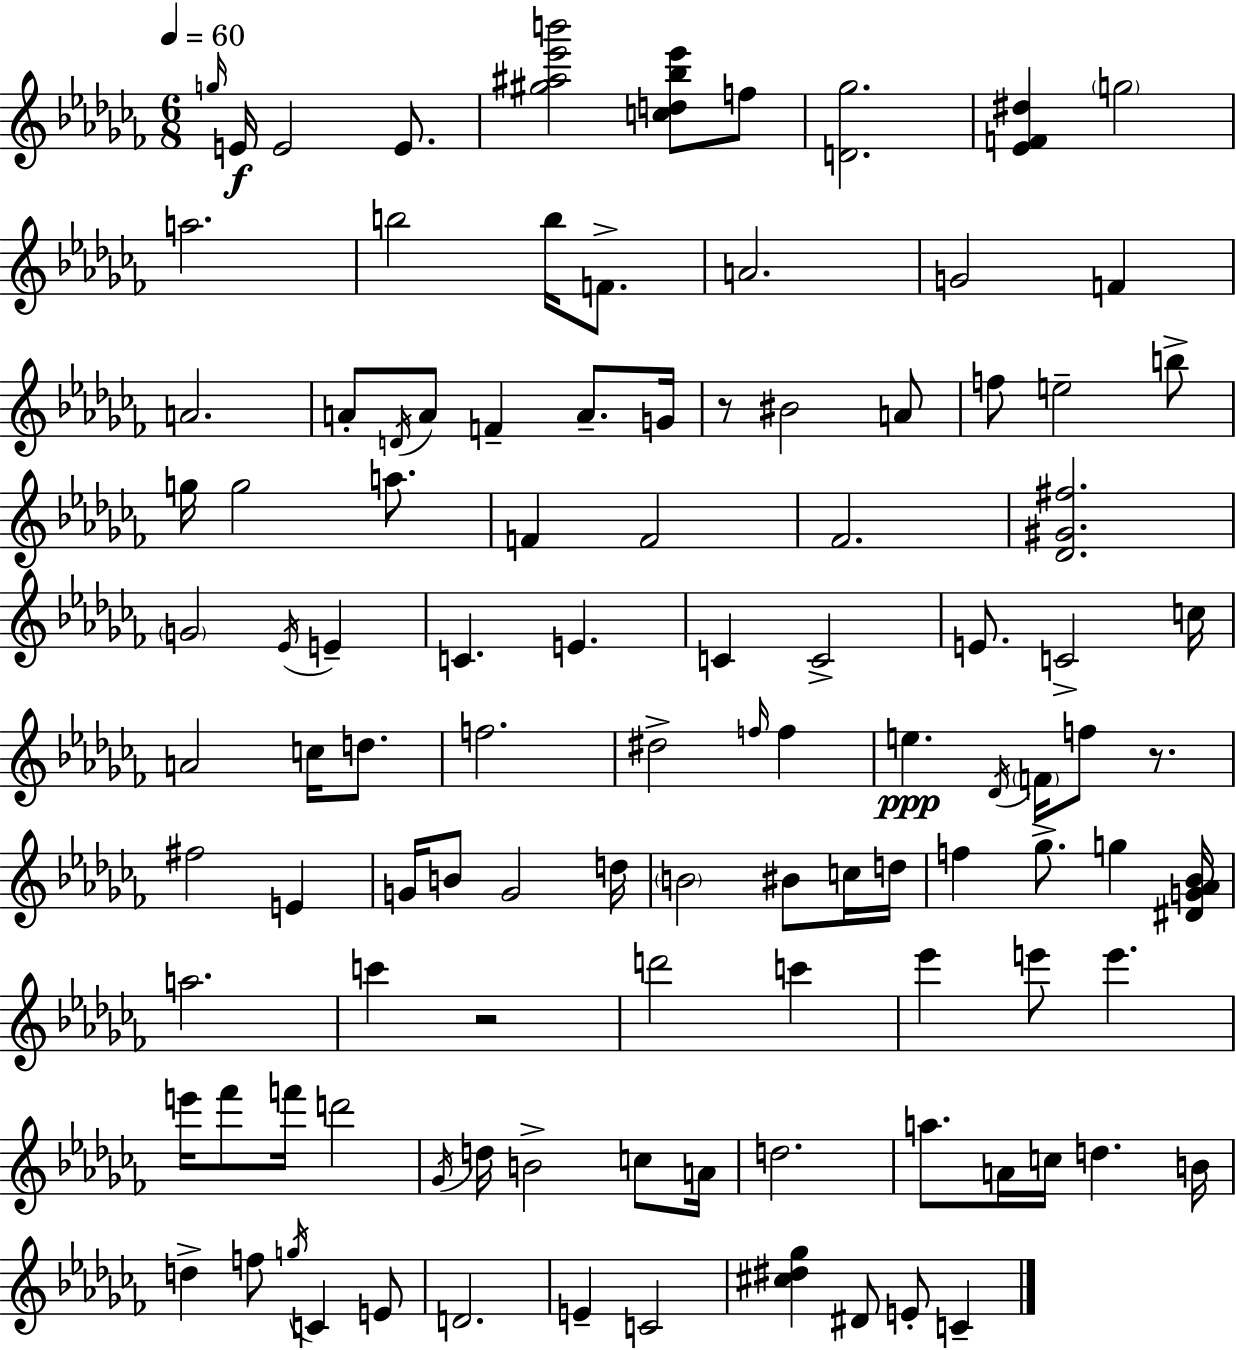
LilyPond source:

{
  \clef treble
  \numericTimeSignature
  \time 6/8
  \key aes \minor
  \tempo 4 = 60
  \grace { g''16 }\f e'16 e'2 e'8. | <gis'' ais'' ees''' b'''>2 <c'' d'' bes'' ees'''>8 f''8 | <d' ges''>2. | <ees' f' dis''>4 \parenthesize g''2 | \break a''2. | b''2 b''16 f'8.-> | a'2. | g'2 f'4 | \break a'2. | a'8-. \acciaccatura { d'16 } a'8 f'4-- a'8.-- g'16 | r8 bis'2 a'8 | f''8 e''2-- b''8-> | \break g''16 g''2 a''8. | f'4 f'2 | fes'2. | <des' gis' fis''>2. | \break \parenthesize g'2 \acciaccatura { ees'16 } e'4-- | c'4. e'4. | c'4 c'2-> | e'8. c'2-> c''16 | \break a'2 c''16 d''8. | f''2. | dis''2-> \grace { f''16 } f''4 | e''4.\ppp \acciaccatura { des'16 } \parenthesize f'16 f''8 r8. | \break fis''2 e'4 | g'16 b'8 g'2 d''16 | \parenthesize b'2 bis'8 c''16 d''16 | f''4 ges''8.-> g''4 <dis' g' aes' bes'>16 | \break a''2. | c'''4 r2 | d'''2 c'''4 | ees'''4 e'''8 e'''4. | \break e'''16 fes'''8 f'''16 d'''2 | \acciaccatura { ges'16 } d''16 b'2-> c''8 a'16 | d''2. | a''8. a'16 c''16 d''4. b'16 | \break d''4-> f''8 \acciaccatura { g''16 } c'4 e'8 | d'2. | e'4-- c'2 | <cis'' dis'' ges''>4 dis'8 e'8-. c'4-- | \break \bar "|."
}